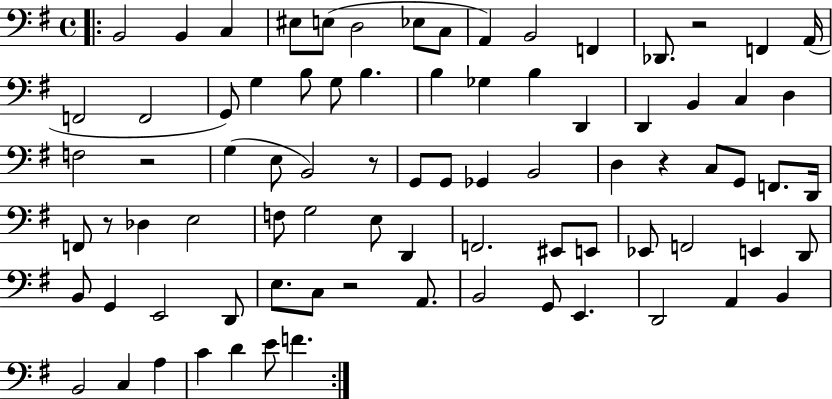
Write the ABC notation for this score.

X:1
T:
M:C
L:1/8
K:G clef=bass
|: B,,4 B,,2 C,2 | ^E, (=E, D,4 _E, C, | A,,2) B,,4 =F,,2 | _D,,3/2 z4 =F,,2 (A,,/2 |
=F,,4 =F,,4 | G,,) G,2 B, G, B,3 | B,2 _G,2 B,2 D,,2 | D,,2 B,,2 C,2 D,2 |
=F,4 z4 | (G,2 E, B,,4) z | G,, G,, _G,,2 B,,4 | D,2 z2 C, G,, =F,,3/2 D,,/2 |
=F,, z _D,2 E,4 | =F, G,4 E, D,,2 | =F,,6 ^E,, =E,, | _E,, =F,,4 =E,,2 D,, |
B,, G,,2 E,,4 D,, | E,3/2 C, z4 A,,3/2 | B,,4 G,, E,,3 | D,,4 A,,2 B,,2 |
B,,4 C,2 A,2 | C2 D2 E =F3 :|